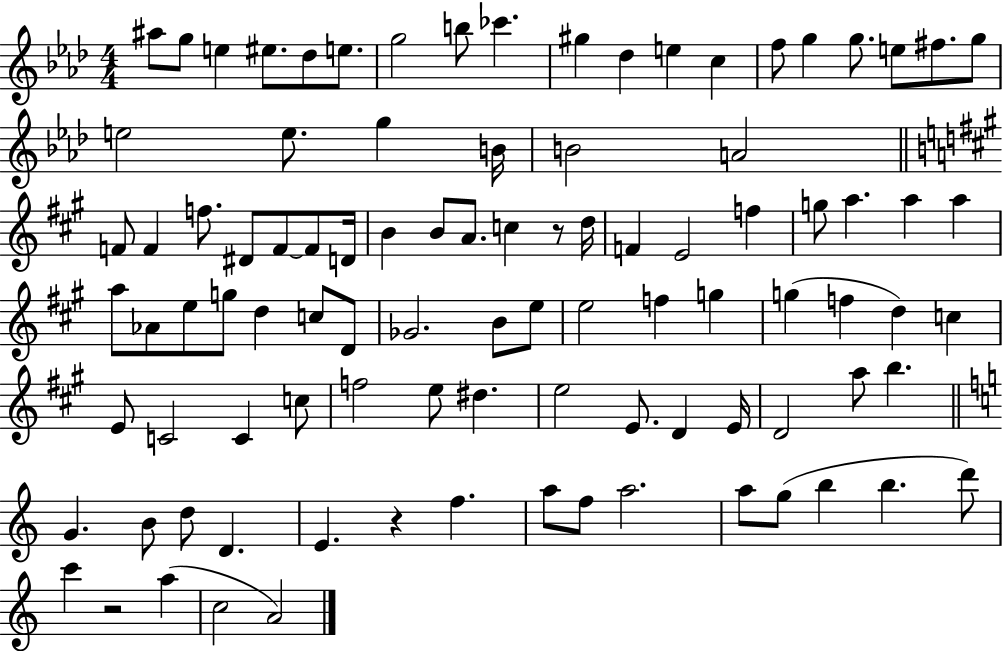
{
  \clef treble
  \numericTimeSignature
  \time 4/4
  \key aes \major
  ais''8 g''8 e''4 eis''8. des''8 e''8. | g''2 b''8 ces'''4. | gis''4 des''4 e''4 c''4 | f''8 g''4 g''8. e''8 fis''8. g''8 | \break e''2 e''8. g''4 b'16 | b'2 a'2 | \bar "||" \break \key a \major f'8 f'4 f''8. dis'8 f'8~ f'8 d'16 | b'4 b'8 a'8. c''4 r8 d''16 | f'4 e'2 f''4 | g''8 a''4. a''4 a''4 | \break a''8 aes'8 e''8 g''8 d''4 c''8 d'8 | ges'2. b'8 e''8 | e''2 f''4 g''4 | g''4( f''4 d''4) c''4 | \break e'8 c'2 c'4 c''8 | f''2 e''8 dis''4. | e''2 e'8. d'4 e'16 | d'2 a''8 b''4. | \break \bar "||" \break \key a \minor g'4. b'8 d''8 d'4. | e'4. r4 f''4. | a''8 f''8 a''2. | a''8 g''8( b''4 b''4. d'''8) | \break c'''4 r2 a''4( | c''2 a'2) | \bar "|."
}